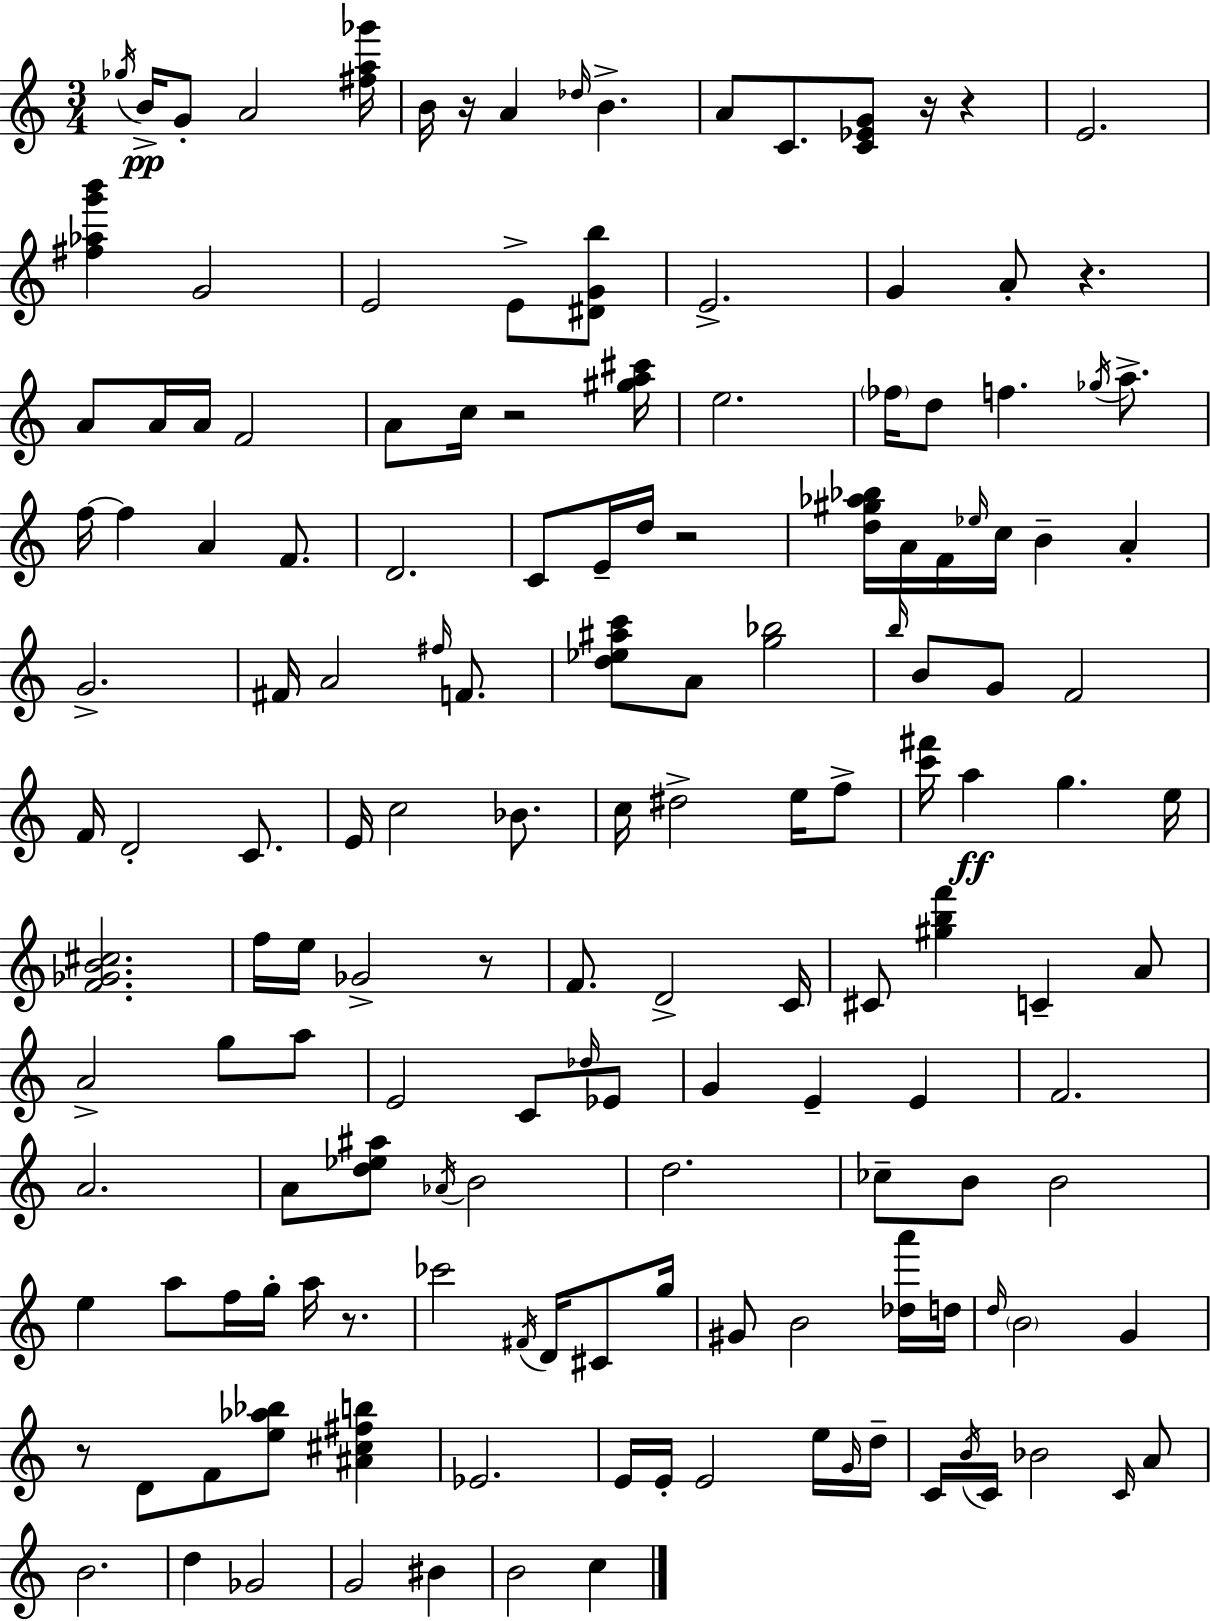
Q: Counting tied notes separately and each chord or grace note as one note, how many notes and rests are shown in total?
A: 156